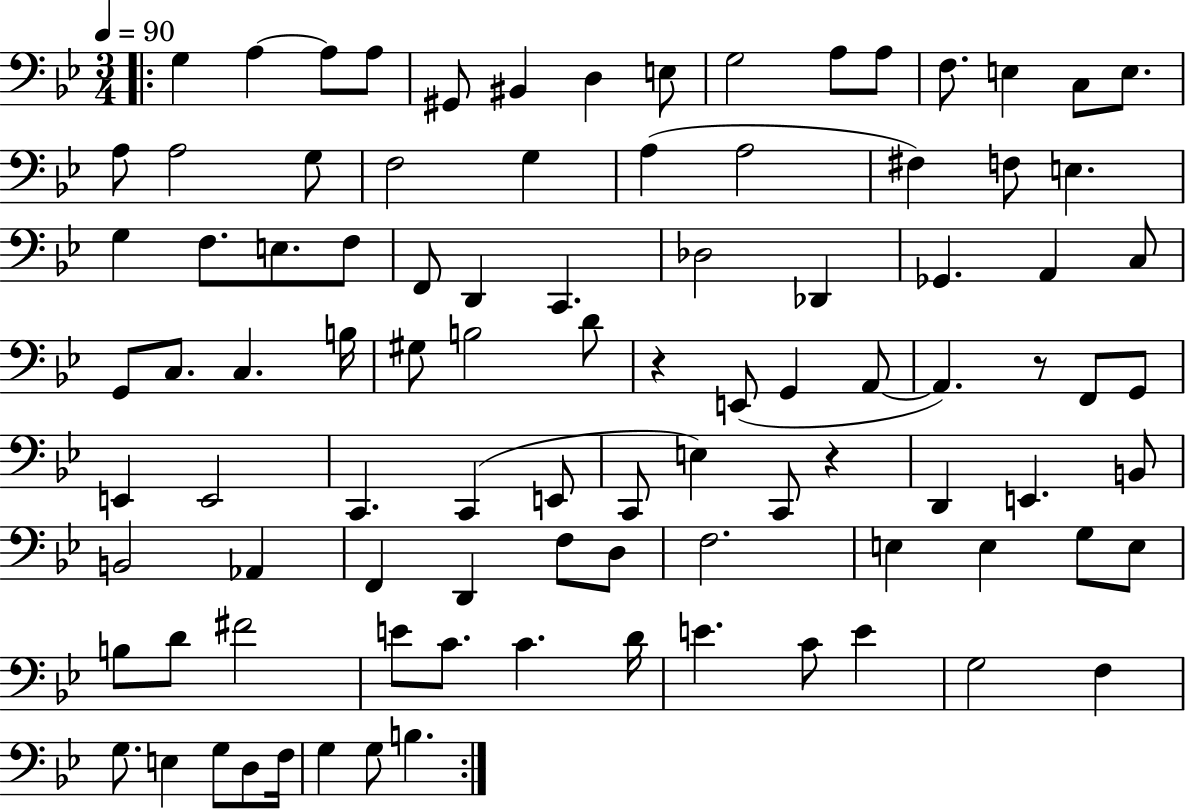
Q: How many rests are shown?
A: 3